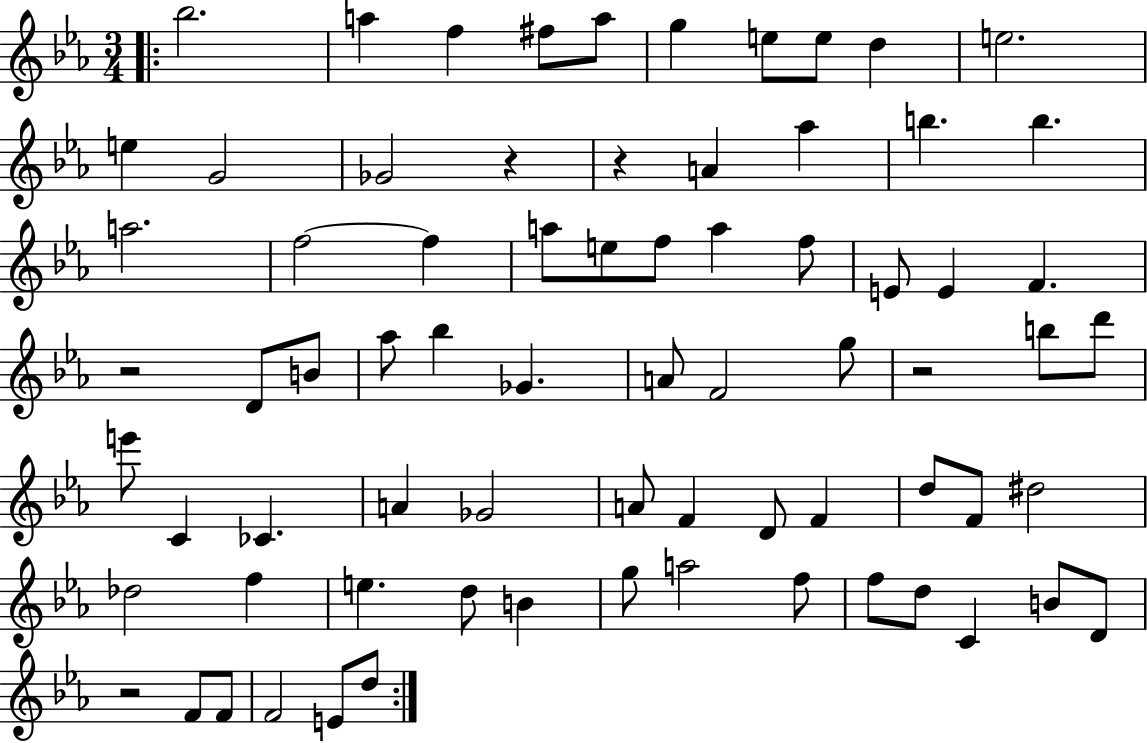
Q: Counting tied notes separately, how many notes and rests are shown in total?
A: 73